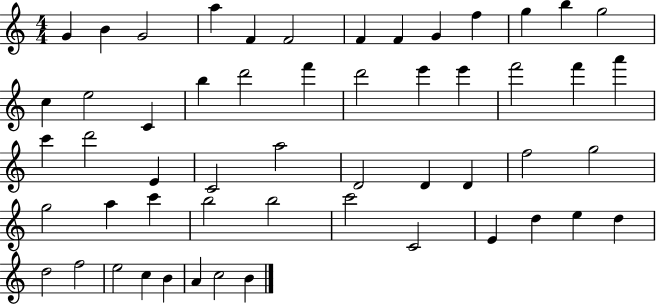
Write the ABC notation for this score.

X:1
T:
M:4/4
L:1/8
K:C
G2 B2 G4 | a2 F2 F4 | F2 F2 G2 f2 | g2 b2 g4 |
c2 e4 C2 | b2 d'4 f'2 | d'4 e'2 e'2 | f'4 f'2 a'2 |
c'2 d'4 E2 | C4 a4 | D4 D2 D2 | f4 g4 |
g4 a2 c'2 | b4 b4 | c'4 C4 | E2 d2 e2 d2 |
d4 f4 | e4 c2 B2 | A2 c4 B2 |]